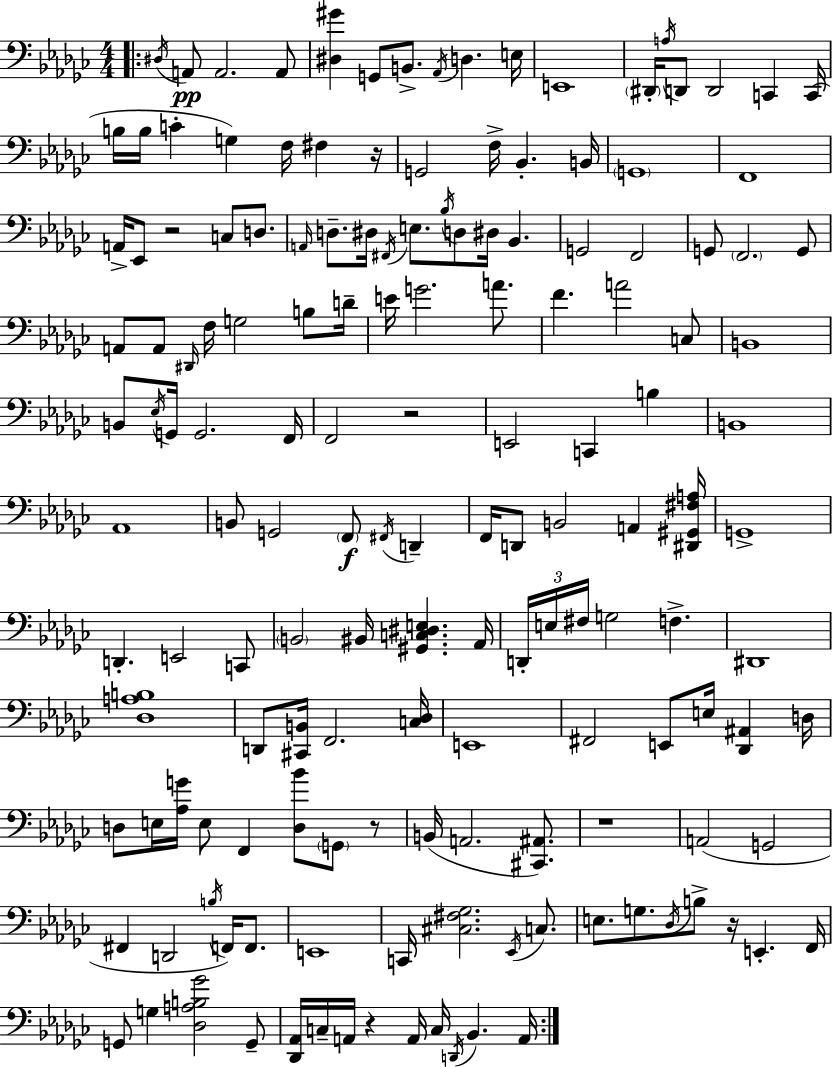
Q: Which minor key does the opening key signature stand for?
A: Eb minor